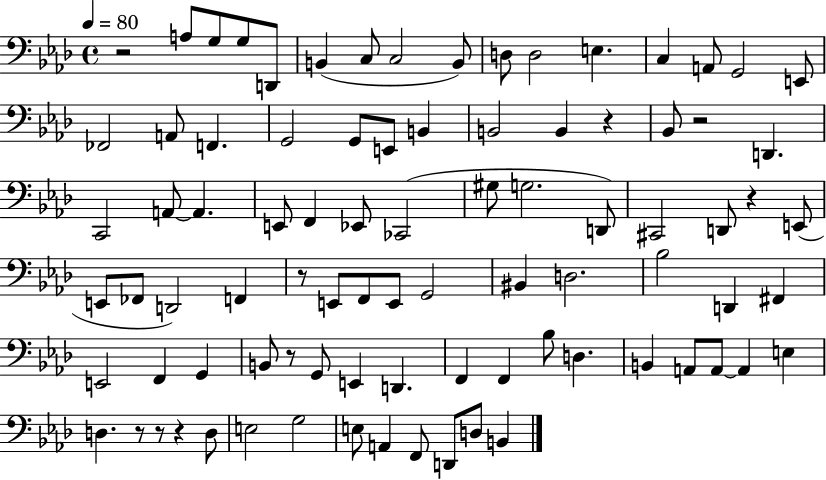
R/h A3/e G3/e G3/e D2/e B2/q C3/e C3/h B2/e D3/e D3/h E3/q. C3/q A2/e G2/h E2/e Fb2/h A2/e F2/q. G2/h G2/e E2/e B2/q B2/h B2/q R/q Bb2/e R/h D2/q. C2/h A2/e A2/q. E2/e F2/q Eb2/e Cb2/h G#3/e G3/h. D2/e C#2/h D2/e R/q E2/e E2/e Fb2/e D2/h F2/q R/e E2/e F2/e E2/e G2/h B#2/q D3/h. Bb3/h D2/q F#2/q E2/h F2/q G2/q B2/e R/e G2/e E2/q D2/q. F2/q F2/q Bb3/e D3/q. B2/q A2/e A2/e A2/q E3/q D3/q. R/e R/e R/q D3/e E3/h G3/h E3/e A2/q F2/e D2/e D3/e B2/q